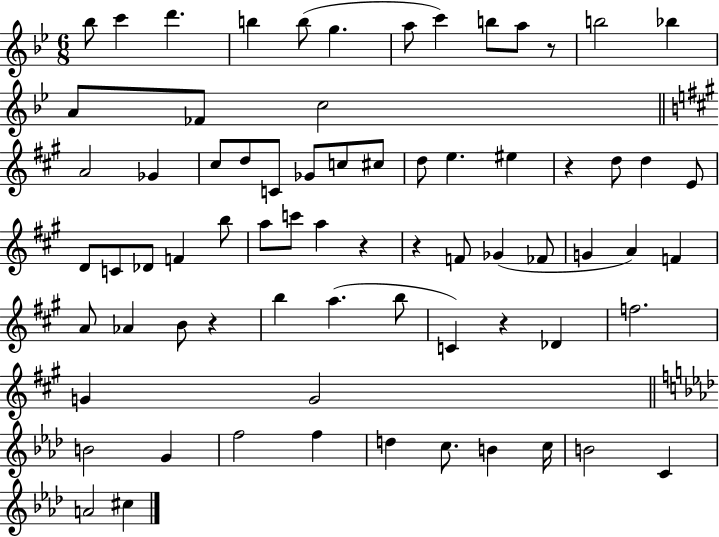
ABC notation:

X:1
T:
M:6/8
L:1/8
K:Bb
b c'2 d'3 | =b2 (=b g3 | a c'2) =b a z | =b4 _b2 |
A _F c4 ||
K:A
A4 _G2 | c d =C _G =c ^c | d e3 ^e2 | z2 d d2 E |
D =C _D =F2 b | a =c' a2 z2 | z2 =F (_G2 _F | =G2 A2) =F2 |
A _A2 B z2 | b2 (a3 b | =C2) z2 _D2 | =f6 |
=G2 =G4 ||
K:Ab
=B4 G2 | f4 f2 | =d2 c3/2 =B2 c/2 | =B4 C2 |
=A4 ^c2 |]